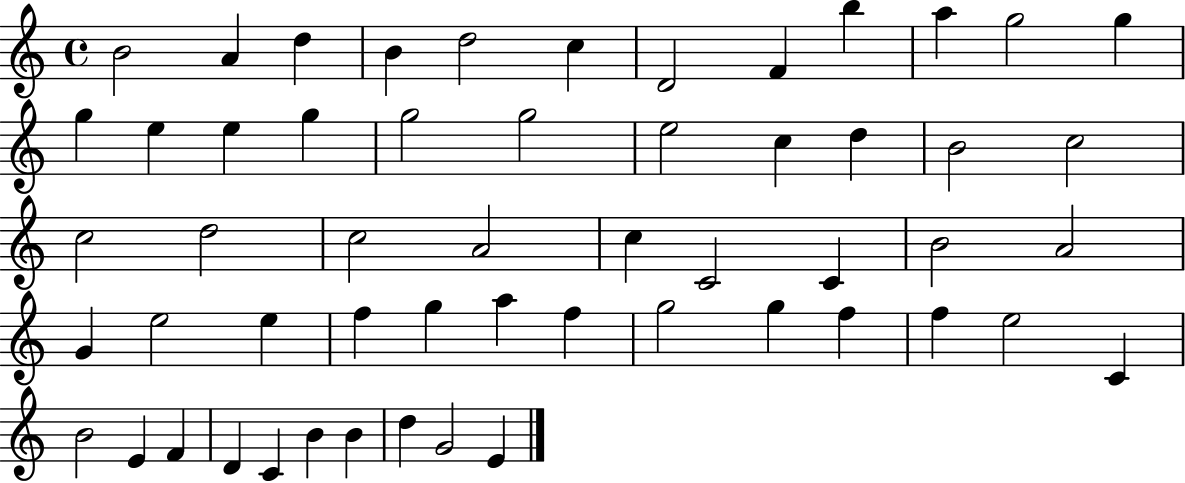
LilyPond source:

{
  \clef treble
  \time 4/4
  \defaultTimeSignature
  \key c \major
  b'2 a'4 d''4 | b'4 d''2 c''4 | d'2 f'4 b''4 | a''4 g''2 g''4 | \break g''4 e''4 e''4 g''4 | g''2 g''2 | e''2 c''4 d''4 | b'2 c''2 | \break c''2 d''2 | c''2 a'2 | c''4 c'2 c'4 | b'2 a'2 | \break g'4 e''2 e''4 | f''4 g''4 a''4 f''4 | g''2 g''4 f''4 | f''4 e''2 c'4 | \break b'2 e'4 f'4 | d'4 c'4 b'4 b'4 | d''4 g'2 e'4 | \bar "|."
}